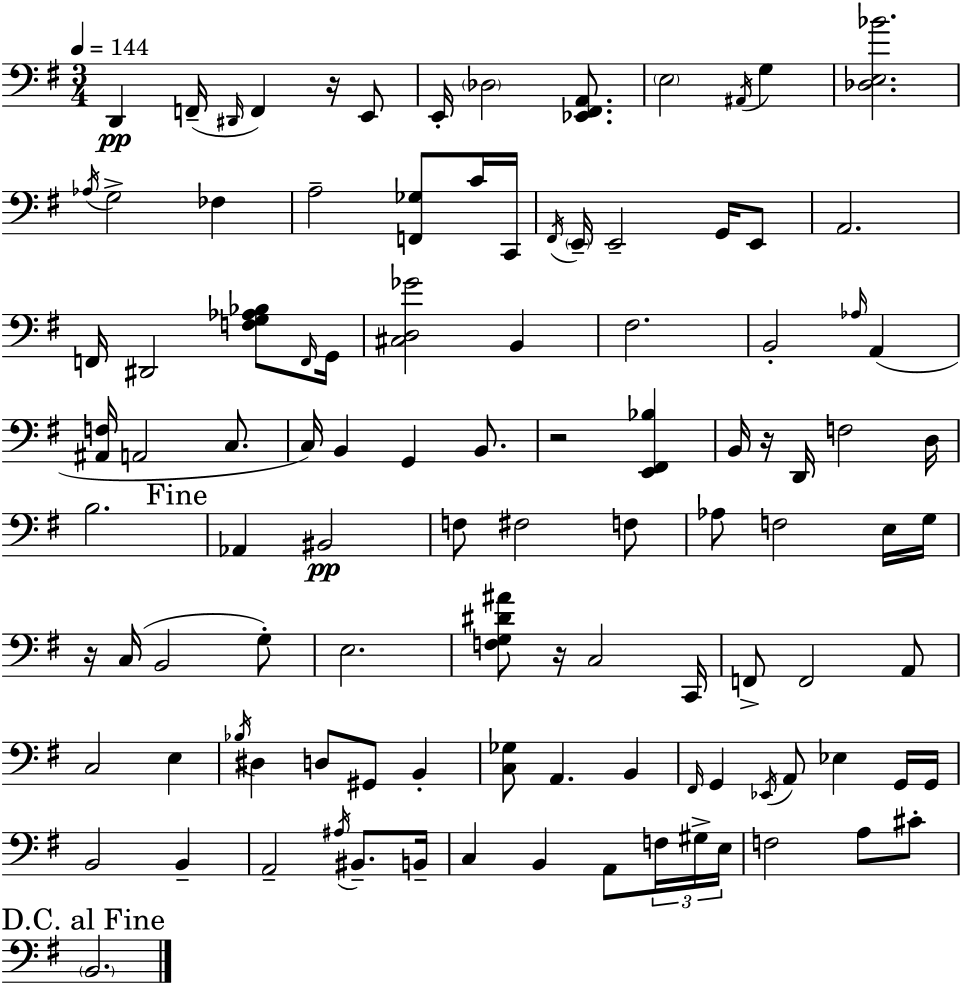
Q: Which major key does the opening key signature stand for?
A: G major